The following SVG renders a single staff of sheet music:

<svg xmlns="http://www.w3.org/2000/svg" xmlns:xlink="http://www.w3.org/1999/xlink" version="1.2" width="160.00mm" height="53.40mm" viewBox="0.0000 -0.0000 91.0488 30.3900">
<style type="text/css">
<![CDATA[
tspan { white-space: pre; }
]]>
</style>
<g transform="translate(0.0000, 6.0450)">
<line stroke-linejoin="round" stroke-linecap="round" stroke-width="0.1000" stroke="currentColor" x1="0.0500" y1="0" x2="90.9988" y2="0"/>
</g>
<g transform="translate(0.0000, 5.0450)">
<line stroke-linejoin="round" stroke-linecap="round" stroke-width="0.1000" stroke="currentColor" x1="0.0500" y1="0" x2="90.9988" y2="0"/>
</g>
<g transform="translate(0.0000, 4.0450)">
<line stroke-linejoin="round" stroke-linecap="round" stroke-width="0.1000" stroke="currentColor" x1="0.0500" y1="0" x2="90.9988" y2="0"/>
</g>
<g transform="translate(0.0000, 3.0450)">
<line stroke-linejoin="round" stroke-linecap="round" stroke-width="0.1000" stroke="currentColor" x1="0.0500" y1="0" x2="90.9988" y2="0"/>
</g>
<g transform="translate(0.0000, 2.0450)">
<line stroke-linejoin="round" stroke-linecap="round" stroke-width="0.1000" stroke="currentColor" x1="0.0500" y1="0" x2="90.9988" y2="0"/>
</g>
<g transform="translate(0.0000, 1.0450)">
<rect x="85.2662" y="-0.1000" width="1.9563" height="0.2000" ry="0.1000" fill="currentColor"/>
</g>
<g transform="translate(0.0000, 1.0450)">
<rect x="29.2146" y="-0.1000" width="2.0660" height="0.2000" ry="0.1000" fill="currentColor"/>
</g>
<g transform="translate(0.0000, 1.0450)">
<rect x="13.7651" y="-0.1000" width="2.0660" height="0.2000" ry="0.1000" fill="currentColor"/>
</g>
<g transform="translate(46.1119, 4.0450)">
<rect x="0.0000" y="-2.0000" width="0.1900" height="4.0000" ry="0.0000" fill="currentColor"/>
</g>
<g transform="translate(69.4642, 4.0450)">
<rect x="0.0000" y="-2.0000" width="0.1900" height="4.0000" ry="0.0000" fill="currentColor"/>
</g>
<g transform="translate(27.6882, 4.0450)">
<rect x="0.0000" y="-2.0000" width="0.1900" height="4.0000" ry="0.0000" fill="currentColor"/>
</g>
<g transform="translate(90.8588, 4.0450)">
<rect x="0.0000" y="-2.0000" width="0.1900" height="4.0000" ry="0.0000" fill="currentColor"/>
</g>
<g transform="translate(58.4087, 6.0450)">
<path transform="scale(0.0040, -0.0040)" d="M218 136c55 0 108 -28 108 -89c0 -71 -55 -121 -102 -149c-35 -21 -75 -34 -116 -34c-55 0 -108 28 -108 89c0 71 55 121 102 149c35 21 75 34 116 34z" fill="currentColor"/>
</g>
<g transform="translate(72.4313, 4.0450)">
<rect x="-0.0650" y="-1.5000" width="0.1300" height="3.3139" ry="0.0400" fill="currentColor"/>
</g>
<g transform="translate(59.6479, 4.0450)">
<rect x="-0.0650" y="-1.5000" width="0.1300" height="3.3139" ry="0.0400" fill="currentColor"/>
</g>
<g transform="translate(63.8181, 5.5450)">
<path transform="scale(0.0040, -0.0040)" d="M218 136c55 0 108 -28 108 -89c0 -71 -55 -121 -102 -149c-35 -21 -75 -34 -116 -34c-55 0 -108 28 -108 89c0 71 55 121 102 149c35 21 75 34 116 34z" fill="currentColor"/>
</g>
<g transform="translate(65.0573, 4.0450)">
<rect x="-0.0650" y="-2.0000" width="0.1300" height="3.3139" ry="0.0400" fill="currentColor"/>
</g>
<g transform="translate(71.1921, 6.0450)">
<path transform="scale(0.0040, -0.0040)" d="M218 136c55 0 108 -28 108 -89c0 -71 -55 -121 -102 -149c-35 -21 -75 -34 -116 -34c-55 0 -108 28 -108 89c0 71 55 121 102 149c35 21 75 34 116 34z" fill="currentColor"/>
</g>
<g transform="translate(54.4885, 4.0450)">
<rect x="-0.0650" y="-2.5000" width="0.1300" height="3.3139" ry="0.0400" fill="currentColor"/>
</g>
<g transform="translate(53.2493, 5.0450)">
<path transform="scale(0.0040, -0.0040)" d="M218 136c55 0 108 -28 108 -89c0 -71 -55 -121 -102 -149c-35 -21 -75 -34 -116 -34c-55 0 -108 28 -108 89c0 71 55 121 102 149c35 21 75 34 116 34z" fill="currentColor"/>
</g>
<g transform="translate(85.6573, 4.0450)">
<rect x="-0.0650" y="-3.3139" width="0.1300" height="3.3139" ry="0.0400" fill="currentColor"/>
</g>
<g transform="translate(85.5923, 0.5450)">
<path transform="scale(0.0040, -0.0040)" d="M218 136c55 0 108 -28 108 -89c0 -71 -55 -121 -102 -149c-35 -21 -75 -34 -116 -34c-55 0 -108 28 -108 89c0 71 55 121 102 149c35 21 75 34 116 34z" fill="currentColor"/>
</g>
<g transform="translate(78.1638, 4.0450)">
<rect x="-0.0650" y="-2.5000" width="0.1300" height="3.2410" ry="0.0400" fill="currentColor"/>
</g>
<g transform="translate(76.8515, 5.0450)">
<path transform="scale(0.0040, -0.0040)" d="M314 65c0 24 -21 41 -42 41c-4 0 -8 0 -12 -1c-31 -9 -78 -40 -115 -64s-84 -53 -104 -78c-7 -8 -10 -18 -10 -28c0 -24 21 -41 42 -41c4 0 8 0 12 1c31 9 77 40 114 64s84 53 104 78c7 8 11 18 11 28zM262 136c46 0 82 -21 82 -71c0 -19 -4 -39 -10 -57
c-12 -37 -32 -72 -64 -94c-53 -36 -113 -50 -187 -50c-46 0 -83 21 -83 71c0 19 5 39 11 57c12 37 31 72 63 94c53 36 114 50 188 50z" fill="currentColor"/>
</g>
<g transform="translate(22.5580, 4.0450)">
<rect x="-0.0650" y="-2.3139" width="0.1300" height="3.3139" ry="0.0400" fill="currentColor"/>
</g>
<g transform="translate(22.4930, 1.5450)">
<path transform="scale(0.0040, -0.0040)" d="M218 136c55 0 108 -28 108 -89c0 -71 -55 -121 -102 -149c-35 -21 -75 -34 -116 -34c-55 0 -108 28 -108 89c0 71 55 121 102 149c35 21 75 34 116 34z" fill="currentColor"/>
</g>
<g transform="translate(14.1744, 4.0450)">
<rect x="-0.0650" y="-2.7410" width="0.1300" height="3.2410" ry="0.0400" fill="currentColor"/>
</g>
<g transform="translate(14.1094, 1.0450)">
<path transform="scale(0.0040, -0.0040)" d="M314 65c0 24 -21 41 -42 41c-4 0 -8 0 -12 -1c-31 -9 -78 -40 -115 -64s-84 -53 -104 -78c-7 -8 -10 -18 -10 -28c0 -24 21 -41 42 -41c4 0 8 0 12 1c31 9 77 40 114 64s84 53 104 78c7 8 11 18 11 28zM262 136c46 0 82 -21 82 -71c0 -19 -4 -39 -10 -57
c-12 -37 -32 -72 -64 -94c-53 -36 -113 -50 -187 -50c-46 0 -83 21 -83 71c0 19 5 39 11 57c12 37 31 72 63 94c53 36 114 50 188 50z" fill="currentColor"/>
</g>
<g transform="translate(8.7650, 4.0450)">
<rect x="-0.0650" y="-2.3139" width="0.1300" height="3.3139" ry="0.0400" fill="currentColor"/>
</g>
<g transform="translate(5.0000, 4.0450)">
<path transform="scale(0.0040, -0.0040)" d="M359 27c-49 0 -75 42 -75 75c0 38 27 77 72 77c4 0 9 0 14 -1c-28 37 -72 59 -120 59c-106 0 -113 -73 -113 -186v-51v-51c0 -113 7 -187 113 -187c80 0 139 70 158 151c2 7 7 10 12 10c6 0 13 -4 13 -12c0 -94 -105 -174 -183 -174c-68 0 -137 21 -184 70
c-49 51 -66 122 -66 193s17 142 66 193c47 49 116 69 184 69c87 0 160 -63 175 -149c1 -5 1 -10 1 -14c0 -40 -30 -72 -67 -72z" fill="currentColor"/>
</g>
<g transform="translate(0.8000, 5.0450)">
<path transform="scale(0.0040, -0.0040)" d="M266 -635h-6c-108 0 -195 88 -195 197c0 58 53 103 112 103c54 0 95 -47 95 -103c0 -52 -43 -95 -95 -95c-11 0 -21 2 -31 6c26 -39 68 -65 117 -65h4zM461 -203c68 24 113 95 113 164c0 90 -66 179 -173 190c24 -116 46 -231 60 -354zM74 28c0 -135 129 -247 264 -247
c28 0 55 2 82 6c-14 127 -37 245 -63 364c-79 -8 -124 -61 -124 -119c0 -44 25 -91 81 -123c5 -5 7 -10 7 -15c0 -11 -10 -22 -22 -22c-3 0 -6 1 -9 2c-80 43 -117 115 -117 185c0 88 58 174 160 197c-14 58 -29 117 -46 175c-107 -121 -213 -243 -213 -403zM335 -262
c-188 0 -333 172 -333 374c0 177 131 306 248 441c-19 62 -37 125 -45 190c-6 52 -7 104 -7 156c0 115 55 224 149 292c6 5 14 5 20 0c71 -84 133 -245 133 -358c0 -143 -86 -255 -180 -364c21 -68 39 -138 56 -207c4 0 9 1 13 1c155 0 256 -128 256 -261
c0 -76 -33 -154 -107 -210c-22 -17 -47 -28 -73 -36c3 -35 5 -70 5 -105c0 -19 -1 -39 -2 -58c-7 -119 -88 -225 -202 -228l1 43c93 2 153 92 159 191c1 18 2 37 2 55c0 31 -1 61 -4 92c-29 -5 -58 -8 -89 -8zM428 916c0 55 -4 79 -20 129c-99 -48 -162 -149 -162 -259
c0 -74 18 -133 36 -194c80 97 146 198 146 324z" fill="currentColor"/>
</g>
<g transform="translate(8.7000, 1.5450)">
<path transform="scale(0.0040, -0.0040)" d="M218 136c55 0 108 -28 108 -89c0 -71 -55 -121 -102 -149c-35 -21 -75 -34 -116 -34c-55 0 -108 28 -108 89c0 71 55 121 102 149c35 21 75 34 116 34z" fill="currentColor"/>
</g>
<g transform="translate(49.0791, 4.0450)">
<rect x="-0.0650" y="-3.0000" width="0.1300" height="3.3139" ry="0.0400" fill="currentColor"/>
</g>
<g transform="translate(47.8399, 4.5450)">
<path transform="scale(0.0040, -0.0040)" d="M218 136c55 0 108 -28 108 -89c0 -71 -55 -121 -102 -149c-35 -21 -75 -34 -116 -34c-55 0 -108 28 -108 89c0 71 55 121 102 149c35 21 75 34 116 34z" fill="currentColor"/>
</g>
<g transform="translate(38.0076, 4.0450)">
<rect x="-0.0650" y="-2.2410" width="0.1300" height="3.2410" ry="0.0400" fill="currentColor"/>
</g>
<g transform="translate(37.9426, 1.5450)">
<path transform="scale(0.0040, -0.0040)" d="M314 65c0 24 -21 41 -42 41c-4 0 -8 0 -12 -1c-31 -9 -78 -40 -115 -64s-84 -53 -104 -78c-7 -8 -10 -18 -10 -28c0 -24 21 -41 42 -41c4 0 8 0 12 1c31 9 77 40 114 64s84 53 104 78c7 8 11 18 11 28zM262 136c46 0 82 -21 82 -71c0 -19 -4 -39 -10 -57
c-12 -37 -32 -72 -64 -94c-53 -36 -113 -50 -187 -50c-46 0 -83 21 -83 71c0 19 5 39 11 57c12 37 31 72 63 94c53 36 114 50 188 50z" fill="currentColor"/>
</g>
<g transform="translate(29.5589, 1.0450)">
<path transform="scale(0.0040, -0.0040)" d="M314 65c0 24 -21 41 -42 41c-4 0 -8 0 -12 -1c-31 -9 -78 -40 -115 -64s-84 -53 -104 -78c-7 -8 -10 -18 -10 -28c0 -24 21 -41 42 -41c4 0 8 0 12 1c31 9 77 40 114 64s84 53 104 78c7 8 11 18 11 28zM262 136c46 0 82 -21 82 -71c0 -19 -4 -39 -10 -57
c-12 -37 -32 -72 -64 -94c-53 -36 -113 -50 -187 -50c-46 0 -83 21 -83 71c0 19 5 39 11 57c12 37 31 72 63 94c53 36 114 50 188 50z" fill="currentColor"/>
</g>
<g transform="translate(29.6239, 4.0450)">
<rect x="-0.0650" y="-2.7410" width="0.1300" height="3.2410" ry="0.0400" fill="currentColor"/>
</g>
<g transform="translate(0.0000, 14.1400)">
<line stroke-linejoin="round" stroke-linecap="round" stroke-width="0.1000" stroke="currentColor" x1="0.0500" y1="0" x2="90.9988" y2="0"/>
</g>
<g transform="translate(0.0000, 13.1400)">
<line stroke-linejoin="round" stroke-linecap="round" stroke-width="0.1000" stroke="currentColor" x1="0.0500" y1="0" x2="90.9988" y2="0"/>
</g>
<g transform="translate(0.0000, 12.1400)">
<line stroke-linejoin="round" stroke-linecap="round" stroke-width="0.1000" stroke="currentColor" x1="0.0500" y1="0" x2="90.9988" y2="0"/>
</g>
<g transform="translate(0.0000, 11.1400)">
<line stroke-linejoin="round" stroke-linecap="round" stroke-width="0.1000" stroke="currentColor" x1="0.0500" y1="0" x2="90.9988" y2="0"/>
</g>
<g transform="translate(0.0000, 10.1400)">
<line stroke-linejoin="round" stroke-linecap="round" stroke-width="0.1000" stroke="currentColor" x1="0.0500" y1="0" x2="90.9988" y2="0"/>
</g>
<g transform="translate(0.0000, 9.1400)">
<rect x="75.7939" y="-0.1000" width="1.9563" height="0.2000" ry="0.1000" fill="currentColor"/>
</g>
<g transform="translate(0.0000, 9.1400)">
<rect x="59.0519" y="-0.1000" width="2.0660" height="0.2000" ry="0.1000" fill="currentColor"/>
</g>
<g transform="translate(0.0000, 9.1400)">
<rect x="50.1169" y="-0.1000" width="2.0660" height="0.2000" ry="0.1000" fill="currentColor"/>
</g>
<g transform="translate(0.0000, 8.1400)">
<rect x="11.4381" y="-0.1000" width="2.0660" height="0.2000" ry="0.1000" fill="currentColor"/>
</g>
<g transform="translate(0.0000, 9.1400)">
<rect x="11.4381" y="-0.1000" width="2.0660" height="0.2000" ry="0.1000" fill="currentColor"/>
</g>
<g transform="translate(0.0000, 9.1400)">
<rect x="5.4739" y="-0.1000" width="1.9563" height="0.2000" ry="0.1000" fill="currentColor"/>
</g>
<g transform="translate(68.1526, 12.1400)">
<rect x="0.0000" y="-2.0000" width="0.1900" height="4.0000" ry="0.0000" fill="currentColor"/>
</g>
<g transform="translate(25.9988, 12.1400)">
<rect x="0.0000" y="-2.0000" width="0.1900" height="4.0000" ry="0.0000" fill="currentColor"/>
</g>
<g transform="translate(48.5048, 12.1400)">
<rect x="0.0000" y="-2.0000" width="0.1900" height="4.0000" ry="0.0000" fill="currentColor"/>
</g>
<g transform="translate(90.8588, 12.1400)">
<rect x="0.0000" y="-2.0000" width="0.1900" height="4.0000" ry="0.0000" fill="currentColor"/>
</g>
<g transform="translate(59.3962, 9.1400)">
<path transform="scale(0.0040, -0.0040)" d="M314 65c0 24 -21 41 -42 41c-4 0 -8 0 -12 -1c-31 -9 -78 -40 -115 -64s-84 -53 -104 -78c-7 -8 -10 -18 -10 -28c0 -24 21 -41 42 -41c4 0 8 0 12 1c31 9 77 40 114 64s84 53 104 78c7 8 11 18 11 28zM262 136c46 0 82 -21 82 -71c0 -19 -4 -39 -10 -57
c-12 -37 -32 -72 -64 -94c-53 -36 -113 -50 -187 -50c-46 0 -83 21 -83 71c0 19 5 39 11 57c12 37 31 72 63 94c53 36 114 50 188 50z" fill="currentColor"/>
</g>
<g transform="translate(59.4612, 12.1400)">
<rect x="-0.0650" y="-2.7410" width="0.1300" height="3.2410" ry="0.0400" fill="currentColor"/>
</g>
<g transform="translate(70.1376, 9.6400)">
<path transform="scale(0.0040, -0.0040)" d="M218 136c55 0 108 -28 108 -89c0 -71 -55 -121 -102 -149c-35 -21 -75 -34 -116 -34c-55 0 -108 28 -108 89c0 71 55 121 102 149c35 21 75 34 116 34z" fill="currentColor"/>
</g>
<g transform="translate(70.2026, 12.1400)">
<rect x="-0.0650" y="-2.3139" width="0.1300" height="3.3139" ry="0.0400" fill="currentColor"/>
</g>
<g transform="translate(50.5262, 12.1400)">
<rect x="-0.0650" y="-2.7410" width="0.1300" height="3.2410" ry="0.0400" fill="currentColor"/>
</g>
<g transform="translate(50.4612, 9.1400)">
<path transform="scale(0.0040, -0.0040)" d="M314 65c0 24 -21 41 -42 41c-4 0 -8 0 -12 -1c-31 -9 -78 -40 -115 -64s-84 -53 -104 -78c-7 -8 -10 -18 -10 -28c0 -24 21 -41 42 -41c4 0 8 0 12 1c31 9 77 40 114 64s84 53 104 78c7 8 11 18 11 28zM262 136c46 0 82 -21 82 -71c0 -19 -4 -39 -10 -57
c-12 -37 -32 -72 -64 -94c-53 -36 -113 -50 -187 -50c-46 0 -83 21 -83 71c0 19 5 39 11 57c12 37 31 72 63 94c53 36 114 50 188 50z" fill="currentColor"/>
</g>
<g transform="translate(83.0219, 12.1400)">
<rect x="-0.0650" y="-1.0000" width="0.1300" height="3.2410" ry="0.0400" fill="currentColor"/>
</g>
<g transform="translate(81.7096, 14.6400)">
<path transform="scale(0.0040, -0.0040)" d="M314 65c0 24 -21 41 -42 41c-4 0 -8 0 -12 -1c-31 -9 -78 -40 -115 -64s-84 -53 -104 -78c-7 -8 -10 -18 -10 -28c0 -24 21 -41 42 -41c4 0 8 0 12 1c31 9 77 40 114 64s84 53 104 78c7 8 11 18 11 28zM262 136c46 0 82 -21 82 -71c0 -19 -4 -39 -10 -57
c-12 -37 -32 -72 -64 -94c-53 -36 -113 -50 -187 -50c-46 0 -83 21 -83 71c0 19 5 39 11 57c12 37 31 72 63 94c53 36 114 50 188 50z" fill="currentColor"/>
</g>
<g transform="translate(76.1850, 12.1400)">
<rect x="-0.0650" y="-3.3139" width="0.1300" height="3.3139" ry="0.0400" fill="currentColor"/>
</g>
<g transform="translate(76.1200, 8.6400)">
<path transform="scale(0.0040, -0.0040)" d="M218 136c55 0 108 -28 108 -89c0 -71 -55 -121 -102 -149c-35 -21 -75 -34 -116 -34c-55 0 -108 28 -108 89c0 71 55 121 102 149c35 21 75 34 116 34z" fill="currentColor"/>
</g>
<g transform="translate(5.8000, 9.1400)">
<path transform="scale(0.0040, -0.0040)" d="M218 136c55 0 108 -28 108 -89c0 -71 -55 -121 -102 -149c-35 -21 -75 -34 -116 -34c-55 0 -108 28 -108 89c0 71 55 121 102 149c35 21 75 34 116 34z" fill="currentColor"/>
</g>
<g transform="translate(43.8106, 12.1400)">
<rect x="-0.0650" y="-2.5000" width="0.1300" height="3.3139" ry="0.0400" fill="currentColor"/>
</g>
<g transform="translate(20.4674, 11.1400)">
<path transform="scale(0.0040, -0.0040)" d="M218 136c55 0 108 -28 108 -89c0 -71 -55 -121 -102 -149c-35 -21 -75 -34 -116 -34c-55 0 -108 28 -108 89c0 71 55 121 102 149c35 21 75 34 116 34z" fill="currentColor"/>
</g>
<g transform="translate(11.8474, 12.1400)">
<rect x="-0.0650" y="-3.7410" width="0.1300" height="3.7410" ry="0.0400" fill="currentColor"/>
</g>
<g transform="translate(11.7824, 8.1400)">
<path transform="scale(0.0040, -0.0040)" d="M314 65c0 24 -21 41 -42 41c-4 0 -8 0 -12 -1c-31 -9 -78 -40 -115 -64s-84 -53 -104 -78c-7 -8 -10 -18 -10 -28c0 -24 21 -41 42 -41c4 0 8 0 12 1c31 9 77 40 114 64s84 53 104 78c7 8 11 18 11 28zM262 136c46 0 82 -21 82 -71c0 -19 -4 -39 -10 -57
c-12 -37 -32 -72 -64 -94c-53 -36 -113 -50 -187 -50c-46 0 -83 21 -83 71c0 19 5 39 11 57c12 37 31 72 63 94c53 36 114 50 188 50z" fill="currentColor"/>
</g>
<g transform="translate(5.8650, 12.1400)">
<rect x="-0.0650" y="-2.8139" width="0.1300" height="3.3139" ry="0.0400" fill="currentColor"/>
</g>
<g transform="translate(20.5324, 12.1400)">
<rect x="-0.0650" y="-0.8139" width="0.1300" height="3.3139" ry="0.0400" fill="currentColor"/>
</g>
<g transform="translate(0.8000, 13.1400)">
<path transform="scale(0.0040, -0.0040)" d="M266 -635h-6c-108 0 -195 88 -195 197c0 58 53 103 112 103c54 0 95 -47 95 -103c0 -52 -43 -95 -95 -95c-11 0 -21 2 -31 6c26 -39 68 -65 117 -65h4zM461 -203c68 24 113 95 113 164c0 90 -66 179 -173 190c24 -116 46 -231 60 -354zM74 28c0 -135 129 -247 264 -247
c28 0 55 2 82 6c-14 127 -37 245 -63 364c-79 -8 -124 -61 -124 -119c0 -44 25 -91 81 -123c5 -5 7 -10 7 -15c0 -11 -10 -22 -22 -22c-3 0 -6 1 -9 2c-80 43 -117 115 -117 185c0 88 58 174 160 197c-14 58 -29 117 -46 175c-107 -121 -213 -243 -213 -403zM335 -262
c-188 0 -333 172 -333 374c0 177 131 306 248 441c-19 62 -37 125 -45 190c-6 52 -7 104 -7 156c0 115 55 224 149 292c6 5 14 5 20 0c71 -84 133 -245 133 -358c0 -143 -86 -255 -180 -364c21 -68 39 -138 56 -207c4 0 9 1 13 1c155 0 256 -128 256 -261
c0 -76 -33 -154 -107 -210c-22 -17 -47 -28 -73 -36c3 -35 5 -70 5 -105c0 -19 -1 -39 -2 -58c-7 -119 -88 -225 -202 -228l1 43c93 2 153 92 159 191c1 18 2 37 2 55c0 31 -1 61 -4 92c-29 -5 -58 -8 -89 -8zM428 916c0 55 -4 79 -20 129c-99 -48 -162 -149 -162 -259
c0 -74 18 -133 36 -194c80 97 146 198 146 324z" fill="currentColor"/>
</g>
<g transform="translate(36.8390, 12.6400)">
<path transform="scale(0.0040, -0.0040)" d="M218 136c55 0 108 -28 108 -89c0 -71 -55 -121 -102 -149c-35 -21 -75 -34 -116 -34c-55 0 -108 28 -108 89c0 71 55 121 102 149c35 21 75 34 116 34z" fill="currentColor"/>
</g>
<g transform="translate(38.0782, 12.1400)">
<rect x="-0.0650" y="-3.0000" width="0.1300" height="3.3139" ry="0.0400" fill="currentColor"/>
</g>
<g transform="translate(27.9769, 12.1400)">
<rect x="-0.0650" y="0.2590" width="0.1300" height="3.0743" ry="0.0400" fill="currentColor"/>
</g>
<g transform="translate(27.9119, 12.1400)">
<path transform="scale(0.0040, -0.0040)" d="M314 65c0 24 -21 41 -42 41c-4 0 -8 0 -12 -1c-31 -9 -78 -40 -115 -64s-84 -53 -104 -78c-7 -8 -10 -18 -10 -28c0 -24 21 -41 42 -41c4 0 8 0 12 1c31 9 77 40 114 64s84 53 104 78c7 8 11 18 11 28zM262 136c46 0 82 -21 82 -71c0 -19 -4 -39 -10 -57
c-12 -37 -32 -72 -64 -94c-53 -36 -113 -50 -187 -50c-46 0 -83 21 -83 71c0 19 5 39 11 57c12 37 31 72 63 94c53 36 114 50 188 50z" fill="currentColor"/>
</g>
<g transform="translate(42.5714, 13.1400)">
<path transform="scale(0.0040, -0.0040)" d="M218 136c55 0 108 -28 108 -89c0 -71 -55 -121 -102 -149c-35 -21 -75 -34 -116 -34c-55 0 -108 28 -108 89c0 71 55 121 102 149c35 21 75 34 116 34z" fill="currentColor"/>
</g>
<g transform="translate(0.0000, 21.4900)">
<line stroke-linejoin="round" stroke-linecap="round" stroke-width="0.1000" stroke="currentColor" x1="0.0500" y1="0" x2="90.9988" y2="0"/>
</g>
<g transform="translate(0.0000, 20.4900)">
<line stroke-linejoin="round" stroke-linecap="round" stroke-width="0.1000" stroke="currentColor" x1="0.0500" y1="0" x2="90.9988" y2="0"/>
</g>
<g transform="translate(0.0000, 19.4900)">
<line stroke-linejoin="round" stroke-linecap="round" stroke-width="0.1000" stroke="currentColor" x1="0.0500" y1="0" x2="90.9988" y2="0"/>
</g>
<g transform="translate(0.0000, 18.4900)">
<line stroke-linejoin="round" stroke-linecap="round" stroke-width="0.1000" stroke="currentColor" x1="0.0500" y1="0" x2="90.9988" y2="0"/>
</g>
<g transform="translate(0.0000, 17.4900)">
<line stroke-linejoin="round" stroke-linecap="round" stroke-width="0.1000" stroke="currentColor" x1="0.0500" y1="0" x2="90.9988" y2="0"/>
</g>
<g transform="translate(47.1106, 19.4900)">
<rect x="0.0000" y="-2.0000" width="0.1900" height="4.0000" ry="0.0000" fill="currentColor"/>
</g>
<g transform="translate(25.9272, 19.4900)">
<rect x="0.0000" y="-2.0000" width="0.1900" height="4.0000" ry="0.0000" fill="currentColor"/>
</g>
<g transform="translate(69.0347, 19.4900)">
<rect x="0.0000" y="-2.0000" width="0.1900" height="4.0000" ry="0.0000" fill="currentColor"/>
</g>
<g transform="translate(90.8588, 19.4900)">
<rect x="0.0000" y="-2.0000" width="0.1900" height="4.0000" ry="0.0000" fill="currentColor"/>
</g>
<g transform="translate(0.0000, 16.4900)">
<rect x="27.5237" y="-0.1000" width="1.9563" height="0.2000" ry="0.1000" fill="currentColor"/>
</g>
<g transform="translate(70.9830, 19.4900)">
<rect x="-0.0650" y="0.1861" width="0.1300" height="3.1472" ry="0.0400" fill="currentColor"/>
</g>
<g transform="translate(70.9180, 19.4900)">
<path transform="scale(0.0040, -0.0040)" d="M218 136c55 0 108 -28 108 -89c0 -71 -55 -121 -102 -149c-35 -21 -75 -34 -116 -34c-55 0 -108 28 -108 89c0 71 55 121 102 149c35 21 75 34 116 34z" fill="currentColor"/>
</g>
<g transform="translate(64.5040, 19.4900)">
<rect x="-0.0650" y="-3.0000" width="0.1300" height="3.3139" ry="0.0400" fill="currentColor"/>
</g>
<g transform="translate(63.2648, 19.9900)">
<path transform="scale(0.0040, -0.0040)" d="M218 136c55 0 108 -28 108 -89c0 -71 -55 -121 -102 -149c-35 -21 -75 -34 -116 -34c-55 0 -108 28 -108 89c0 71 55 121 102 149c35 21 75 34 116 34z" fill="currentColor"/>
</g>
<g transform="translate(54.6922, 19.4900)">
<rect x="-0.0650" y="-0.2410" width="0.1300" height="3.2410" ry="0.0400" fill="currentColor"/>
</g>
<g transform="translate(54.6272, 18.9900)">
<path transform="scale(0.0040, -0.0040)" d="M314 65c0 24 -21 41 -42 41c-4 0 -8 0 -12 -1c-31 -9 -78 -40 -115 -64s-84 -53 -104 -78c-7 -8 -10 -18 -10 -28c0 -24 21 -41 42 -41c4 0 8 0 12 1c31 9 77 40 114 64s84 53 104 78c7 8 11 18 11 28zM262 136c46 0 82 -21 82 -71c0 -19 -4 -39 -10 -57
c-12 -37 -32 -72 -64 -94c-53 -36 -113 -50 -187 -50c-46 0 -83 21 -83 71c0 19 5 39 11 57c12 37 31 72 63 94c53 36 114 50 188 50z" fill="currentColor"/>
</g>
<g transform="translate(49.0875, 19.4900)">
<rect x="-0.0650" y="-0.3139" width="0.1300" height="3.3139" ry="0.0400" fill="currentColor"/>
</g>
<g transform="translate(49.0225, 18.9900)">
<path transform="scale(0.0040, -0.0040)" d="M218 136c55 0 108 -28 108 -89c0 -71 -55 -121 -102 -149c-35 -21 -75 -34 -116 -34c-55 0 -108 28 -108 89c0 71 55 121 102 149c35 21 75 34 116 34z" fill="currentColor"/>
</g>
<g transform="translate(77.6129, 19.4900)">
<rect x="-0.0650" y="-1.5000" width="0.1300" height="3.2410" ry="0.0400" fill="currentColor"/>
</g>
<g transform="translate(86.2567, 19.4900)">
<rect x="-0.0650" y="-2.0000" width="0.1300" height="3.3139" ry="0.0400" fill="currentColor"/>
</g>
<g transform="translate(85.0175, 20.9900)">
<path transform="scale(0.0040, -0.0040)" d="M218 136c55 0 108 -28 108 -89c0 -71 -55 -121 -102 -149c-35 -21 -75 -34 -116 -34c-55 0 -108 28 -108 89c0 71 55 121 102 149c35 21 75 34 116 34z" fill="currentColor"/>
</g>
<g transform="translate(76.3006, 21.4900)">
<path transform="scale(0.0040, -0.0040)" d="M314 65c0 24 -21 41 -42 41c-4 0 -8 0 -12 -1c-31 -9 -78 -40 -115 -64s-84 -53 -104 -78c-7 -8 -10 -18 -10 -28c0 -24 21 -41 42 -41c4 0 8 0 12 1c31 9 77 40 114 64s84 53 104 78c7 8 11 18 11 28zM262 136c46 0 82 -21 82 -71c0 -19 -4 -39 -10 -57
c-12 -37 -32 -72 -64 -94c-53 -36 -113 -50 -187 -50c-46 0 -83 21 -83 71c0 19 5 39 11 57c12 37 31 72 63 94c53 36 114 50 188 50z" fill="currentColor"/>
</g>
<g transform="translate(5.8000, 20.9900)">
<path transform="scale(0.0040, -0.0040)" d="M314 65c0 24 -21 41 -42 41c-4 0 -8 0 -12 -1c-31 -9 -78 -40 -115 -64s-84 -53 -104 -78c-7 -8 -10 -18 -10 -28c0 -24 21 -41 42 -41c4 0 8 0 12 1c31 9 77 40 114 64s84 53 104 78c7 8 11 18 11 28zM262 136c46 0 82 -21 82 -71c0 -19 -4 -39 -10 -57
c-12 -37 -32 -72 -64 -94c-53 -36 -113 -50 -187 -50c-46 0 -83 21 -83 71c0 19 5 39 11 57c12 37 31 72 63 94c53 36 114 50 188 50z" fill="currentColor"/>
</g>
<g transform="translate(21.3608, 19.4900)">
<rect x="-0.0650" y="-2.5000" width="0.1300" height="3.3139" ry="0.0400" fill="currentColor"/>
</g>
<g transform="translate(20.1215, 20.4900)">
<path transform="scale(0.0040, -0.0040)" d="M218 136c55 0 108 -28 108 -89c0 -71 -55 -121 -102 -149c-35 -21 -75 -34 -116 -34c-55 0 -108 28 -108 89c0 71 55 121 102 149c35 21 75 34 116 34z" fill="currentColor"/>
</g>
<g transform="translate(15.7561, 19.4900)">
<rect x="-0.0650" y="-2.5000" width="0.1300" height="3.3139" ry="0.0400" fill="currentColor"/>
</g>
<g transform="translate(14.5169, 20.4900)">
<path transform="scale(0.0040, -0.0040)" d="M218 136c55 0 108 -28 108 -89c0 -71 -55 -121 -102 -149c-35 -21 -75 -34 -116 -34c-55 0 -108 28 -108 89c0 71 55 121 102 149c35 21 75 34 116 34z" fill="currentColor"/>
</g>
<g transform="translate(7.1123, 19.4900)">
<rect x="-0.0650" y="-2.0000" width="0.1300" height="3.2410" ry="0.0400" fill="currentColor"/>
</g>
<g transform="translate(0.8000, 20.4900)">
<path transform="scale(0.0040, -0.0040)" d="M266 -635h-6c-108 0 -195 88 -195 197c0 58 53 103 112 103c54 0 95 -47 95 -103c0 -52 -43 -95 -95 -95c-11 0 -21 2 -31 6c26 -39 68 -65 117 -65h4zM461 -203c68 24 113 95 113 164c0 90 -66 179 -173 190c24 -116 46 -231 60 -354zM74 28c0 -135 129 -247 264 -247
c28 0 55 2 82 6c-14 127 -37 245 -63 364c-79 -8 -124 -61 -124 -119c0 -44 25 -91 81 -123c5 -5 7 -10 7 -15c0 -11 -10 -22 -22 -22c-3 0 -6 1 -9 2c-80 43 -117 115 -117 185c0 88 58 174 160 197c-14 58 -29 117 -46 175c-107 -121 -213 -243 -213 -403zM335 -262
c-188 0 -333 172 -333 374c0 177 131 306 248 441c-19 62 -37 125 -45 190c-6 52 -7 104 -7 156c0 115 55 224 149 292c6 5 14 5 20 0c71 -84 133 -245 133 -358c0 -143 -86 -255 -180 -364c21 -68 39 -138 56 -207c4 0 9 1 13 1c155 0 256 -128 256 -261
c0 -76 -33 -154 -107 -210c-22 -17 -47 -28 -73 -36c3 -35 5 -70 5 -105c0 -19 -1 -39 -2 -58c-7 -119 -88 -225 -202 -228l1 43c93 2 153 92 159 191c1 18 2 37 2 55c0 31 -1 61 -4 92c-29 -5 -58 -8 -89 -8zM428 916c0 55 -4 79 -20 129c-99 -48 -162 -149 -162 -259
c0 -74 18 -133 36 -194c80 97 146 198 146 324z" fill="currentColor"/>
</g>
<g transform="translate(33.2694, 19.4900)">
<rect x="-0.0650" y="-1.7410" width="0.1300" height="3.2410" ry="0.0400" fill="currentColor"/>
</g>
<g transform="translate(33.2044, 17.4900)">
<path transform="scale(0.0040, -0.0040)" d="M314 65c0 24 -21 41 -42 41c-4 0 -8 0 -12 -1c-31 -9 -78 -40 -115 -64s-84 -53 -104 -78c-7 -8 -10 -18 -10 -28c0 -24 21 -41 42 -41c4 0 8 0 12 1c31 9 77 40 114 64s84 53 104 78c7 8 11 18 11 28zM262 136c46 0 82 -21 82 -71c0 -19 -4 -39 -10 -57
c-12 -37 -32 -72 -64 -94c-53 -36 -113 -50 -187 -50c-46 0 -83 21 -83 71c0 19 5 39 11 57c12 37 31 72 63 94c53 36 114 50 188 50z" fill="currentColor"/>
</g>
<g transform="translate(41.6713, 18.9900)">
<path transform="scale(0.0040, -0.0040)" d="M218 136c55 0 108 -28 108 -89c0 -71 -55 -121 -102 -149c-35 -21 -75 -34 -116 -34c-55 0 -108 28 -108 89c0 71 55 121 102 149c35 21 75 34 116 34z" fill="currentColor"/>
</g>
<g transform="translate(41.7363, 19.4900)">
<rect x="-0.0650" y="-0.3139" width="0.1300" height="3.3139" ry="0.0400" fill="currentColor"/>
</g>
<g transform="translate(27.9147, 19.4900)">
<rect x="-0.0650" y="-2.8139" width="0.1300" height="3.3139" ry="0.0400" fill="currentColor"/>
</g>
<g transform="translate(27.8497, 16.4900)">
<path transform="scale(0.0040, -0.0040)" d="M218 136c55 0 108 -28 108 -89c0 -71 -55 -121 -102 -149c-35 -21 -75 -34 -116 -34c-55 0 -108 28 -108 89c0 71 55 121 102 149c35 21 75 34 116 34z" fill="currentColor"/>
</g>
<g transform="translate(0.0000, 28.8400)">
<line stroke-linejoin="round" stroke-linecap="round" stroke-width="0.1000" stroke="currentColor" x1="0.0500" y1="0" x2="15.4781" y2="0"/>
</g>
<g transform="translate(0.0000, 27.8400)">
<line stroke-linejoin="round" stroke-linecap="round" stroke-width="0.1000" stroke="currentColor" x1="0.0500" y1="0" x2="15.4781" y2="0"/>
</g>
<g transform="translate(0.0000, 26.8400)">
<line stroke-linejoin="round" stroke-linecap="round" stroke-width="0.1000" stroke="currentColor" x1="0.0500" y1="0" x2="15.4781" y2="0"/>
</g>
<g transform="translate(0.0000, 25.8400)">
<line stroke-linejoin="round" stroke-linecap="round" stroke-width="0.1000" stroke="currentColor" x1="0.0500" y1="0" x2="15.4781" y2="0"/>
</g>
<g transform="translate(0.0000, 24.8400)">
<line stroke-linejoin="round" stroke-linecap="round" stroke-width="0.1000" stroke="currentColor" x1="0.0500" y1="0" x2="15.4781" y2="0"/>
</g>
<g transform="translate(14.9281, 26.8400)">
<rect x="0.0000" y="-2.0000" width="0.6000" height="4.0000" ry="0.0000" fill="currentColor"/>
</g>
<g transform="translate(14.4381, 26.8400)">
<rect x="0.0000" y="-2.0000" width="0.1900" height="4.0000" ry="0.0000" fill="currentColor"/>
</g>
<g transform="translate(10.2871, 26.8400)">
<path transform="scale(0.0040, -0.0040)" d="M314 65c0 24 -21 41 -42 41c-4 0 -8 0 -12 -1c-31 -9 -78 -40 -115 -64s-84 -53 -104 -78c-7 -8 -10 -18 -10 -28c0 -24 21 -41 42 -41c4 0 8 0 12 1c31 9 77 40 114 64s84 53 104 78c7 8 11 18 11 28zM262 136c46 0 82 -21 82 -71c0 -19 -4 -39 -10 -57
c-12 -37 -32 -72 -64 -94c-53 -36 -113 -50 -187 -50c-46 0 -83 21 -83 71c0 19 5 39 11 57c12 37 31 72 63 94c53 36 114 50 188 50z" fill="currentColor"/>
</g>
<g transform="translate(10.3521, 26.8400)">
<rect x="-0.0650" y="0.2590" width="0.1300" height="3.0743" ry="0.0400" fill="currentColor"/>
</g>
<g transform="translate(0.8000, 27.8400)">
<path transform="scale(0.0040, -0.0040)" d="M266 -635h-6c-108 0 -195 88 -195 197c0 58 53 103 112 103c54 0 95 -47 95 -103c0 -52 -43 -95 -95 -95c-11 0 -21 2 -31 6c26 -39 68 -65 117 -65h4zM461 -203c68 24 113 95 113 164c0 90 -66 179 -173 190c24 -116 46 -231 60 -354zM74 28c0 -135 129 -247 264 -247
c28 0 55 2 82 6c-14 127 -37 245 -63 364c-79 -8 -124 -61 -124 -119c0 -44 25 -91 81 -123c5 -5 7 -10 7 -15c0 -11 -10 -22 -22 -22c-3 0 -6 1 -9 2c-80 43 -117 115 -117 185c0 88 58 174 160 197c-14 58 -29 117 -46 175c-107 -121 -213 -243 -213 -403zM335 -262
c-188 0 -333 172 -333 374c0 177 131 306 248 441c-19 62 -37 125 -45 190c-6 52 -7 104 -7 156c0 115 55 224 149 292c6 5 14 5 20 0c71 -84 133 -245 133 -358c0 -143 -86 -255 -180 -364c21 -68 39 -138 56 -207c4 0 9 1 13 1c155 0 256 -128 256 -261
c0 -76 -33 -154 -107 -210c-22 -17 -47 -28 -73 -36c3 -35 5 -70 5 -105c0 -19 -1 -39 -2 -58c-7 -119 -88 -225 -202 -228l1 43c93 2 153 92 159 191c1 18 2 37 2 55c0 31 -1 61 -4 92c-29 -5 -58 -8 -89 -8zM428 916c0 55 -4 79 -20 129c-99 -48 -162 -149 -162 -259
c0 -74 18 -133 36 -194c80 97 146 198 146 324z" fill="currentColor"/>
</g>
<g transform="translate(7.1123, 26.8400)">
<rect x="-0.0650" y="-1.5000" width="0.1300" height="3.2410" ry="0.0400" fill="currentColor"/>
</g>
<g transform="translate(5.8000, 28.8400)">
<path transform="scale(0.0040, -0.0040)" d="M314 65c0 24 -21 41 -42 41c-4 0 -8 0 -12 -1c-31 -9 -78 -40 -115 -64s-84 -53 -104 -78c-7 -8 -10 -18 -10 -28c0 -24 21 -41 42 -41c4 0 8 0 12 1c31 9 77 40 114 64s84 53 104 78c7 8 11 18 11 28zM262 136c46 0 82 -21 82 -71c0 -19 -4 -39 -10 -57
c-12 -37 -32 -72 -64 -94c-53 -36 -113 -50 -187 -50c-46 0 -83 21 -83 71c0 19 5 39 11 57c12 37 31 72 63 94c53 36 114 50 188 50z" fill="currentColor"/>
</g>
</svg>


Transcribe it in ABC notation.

X:1
T:
M:C
L:1/8
K:C
g2 a4 g2 | a4 g4 | A2 G2 E2 F2 | E2 G4 b2 |
a2 c'4 d2 | B4 A2 G2 | a4 a4 | g2 b2 D4 |
F4 G2 G2 | a2 f4 c2 | c2 c4 A2 | B2 E4 F2 |
E4 B4 |]